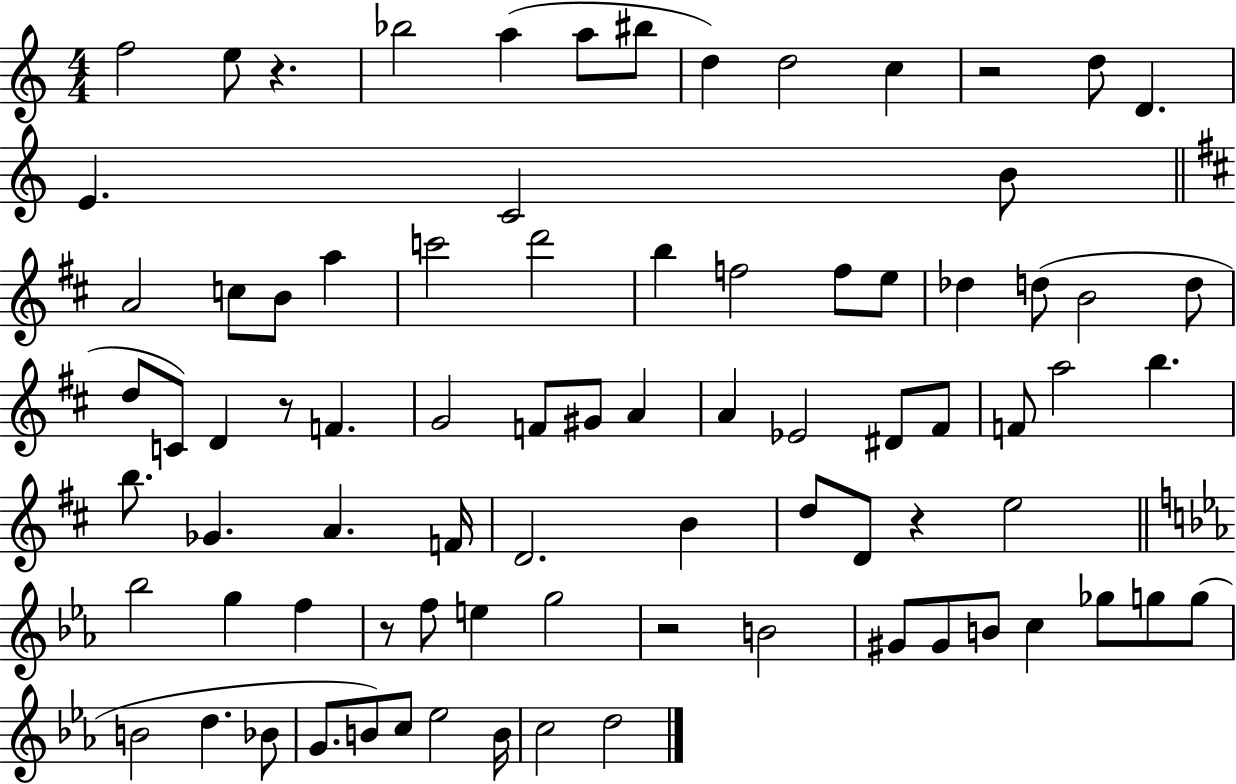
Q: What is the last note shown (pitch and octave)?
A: D5